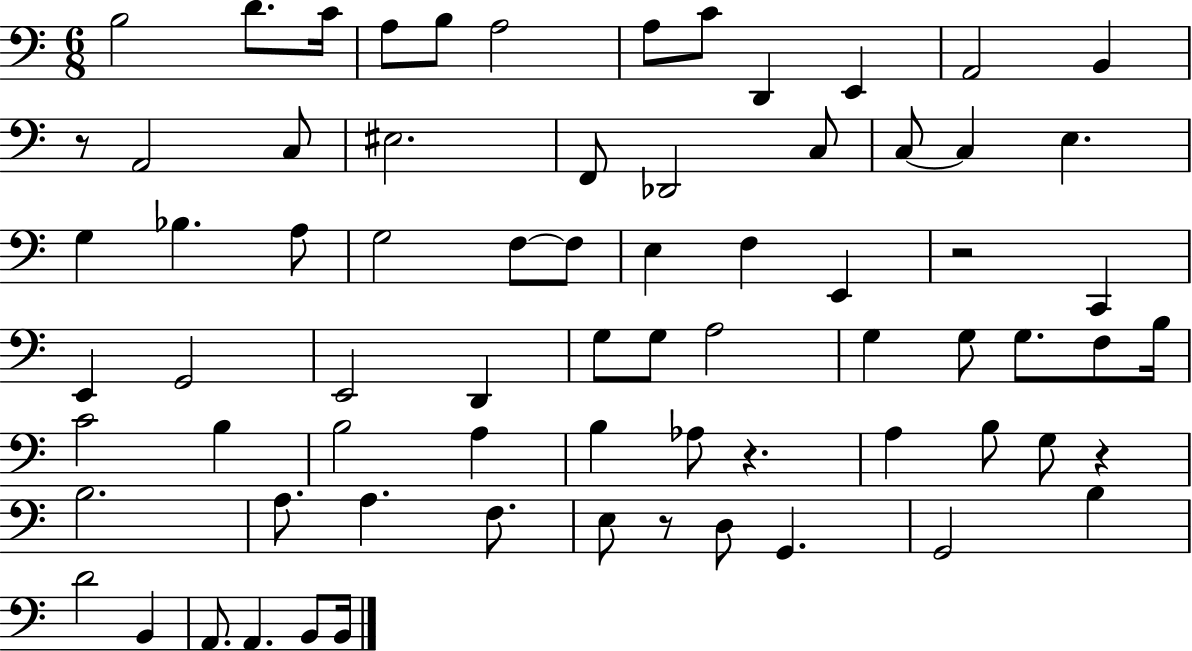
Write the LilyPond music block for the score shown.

{
  \clef bass
  \numericTimeSignature
  \time 6/8
  \key c \major
  b2 d'8. c'16 | a8 b8 a2 | a8 c'8 d,4 e,4 | a,2 b,4 | \break r8 a,2 c8 | eis2. | f,8 des,2 c8 | c8~ c4 e4. | \break g4 bes4. a8 | g2 f8~ f8 | e4 f4 e,4 | r2 c,4 | \break e,4 g,2 | e,2 d,4 | g8 g8 a2 | g4 g8 g8. f8 b16 | \break c'2 b4 | b2 a4 | b4 aes8 r4. | a4 b8 g8 r4 | \break b2. | a8. a4. f8. | e8 r8 d8 g,4. | g,2 b4 | \break d'2 b,4 | a,8. a,4. b,8 b,16 | \bar "|."
}